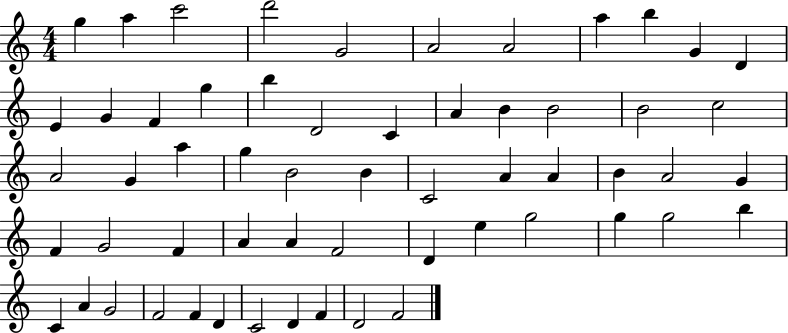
{
  \clef treble
  \numericTimeSignature
  \time 4/4
  \key c \major
  g''4 a''4 c'''2 | d'''2 g'2 | a'2 a'2 | a''4 b''4 g'4 d'4 | \break e'4 g'4 f'4 g''4 | b''4 d'2 c'4 | a'4 b'4 b'2 | b'2 c''2 | \break a'2 g'4 a''4 | g''4 b'2 b'4 | c'2 a'4 a'4 | b'4 a'2 g'4 | \break f'4 g'2 f'4 | a'4 a'4 f'2 | d'4 e''4 g''2 | g''4 g''2 b''4 | \break c'4 a'4 g'2 | f'2 f'4 d'4 | c'2 d'4 f'4 | d'2 f'2 | \break \bar "|."
}